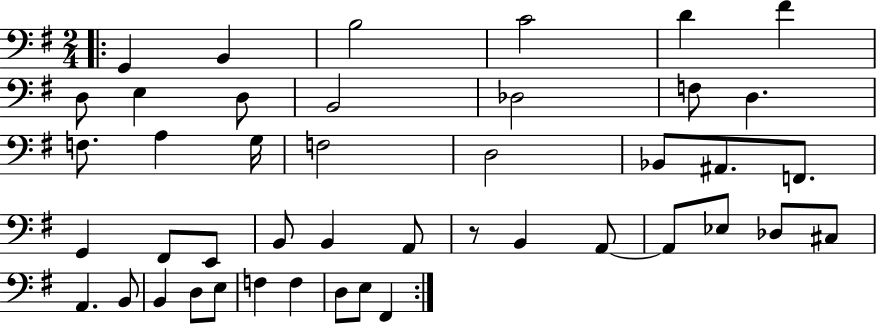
X:1
T:
M:2/4
L:1/8
K:G clef=bass
|: G,,2 B,,2 | B,4 | C4 | D2 F2 |
D, E,2 D, | B,,4 | _D,4 | =F, D,3 |
=F,3/2 A,2 G,/2 | =F,4 | D,4 | _B,, ^A,,3/2 =F,,3/2 |
G,,2 F,, E,, | B,, B,,2 A,, | z B,,2 A,,- | A,, _E, _D, ^C, |
A,,3 B,, | B,,2 D, E, | =F,2 =F,2 | D, E, F,,2 :|